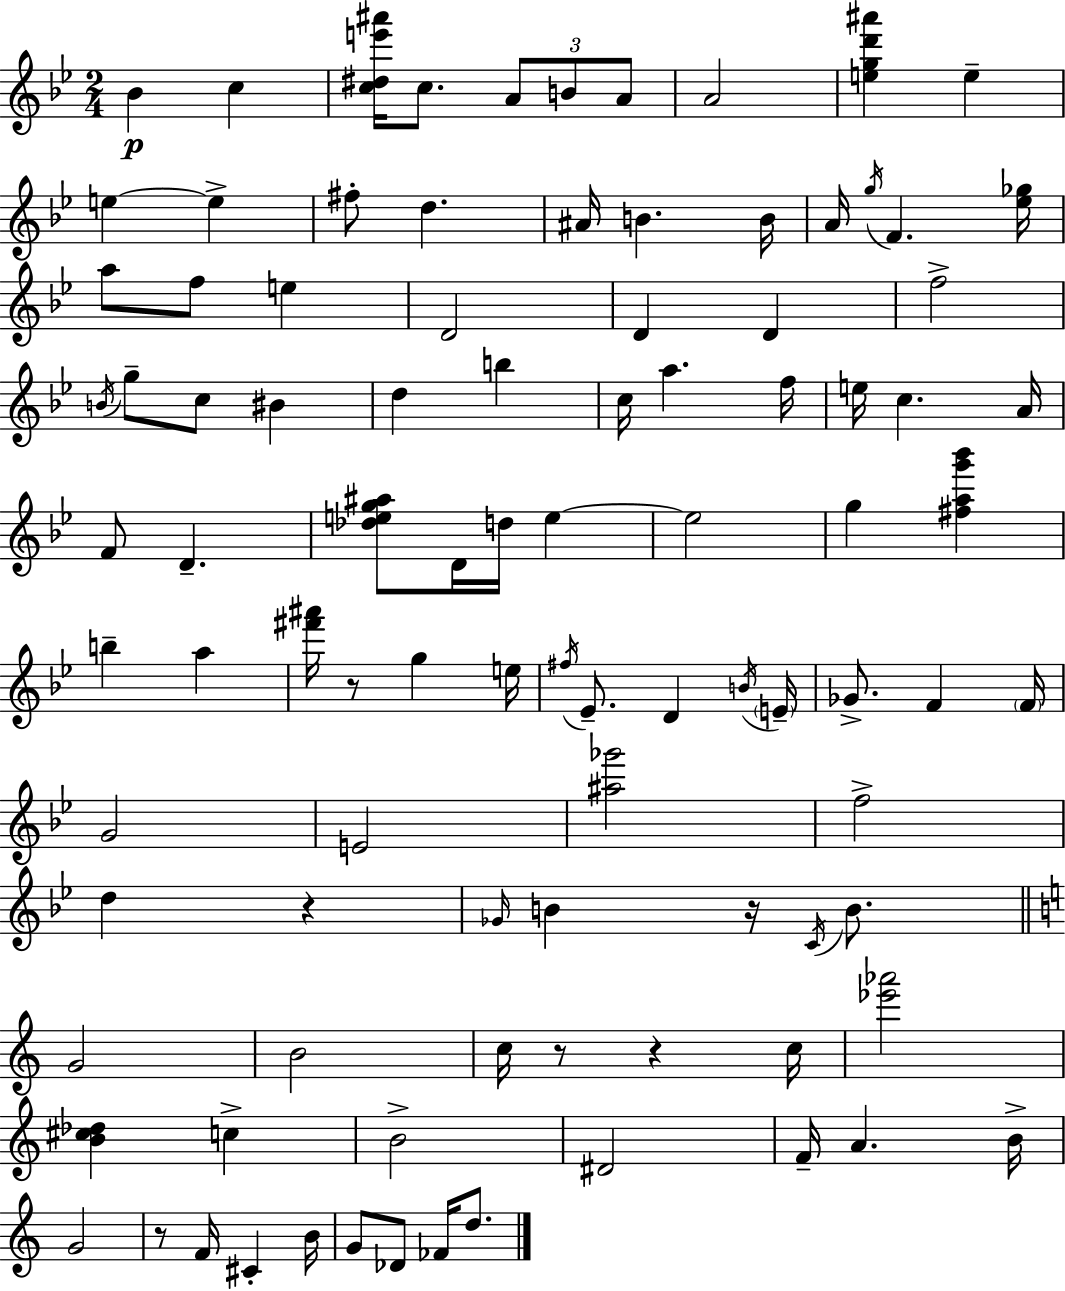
X:1
T:
M:2/4
L:1/8
K:Bb
!p!B2 c2 | [c^d=e'^a']/2 c3/2 (3=A =B =A | A4 | [=egd'^a']2 !tenuto!=e2 |
=e2- !accent!=e2 | .^f d3 | ^A/2 =B3 =B/2 | A/2 {/g/2} F3 [e_g]/2 |
a f =e2 | D4 | D2 D2 | !accent!f4 |
{/=B/2} !tenuto!g c ^B2 | d2 =b2 | c/2 a3 f/2 | =e/2 c3 A/2 |
F !tenuto!D3 | [_d=eg^a] =D/2 =d/2 =e2- | =e4 | g2 [^fag'b']2 |
!tenuto!=b2 a2 | [^f'^a']/2 z g2 =e/2 | {/^f/2} !tenuto!E3/2 D2 {/=B/2} !tenuto!=E/2 | !accent!_G3/2 F2 F/2 |
G4 | =E4 | [^a_g']4 | !accent!f4 |
d2 z2 | {_G/2} =B2 z/2 {/C/2} =B3/2 ||
K:Am
G4 | B4 | c/2 z z2 c/2 | [_e'_a']4 |
[B^c_d]2 !accent!=c2 | !accent!B4 | ^D4 | !tenuto!F/2 A3 !accent!B/2 |
G4 | z F/2 .^C2 B/2 | G _D _F/2 =d3/2 |]